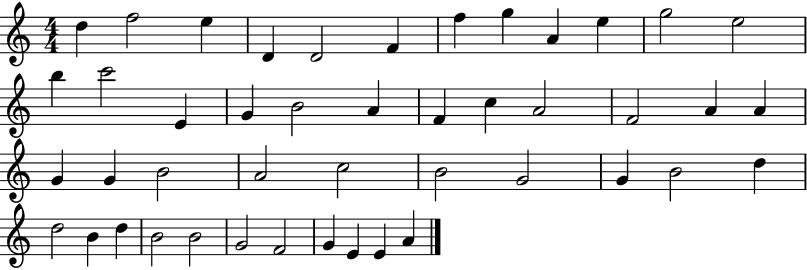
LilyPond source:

{
  \clef treble
  \numericTimeSignature
  \time 4/4
  \key c \major
  d''4 f''2 e''4 | d'4 d'2 f'4 | f''4 g''4 a'4 e''4 | g''2 e''2 | \break b''4 c'''2 e'4 | g'4 b'2 a'4 | f'4 c''4 a'2 | f'2 a'4 a'4 | \break g'4 g'4 b'2 | a'2 c''2 | b'2 g'2 | g'4 b'2 d''4 | \break d''2 b'4 d''4 | b'2 b'2 | g'2 f'2 | g'4 e'4 e'4 a'4 | \break \bar "|."
}